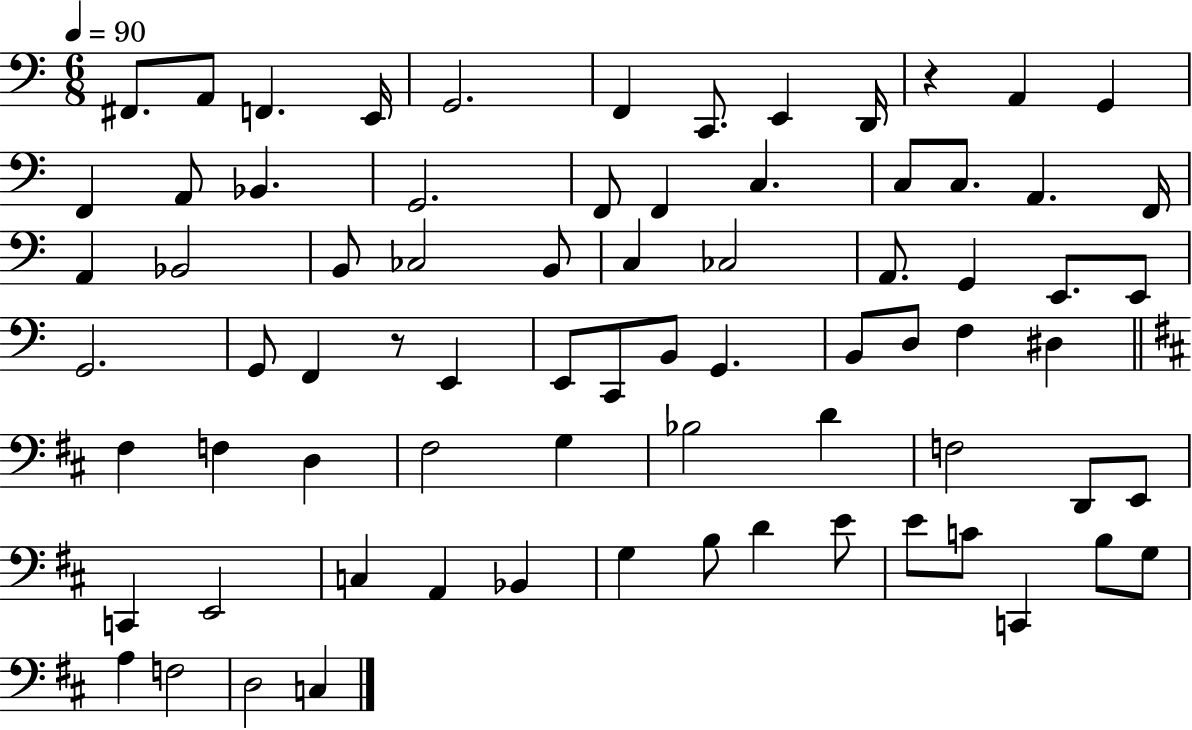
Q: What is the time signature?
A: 6/8